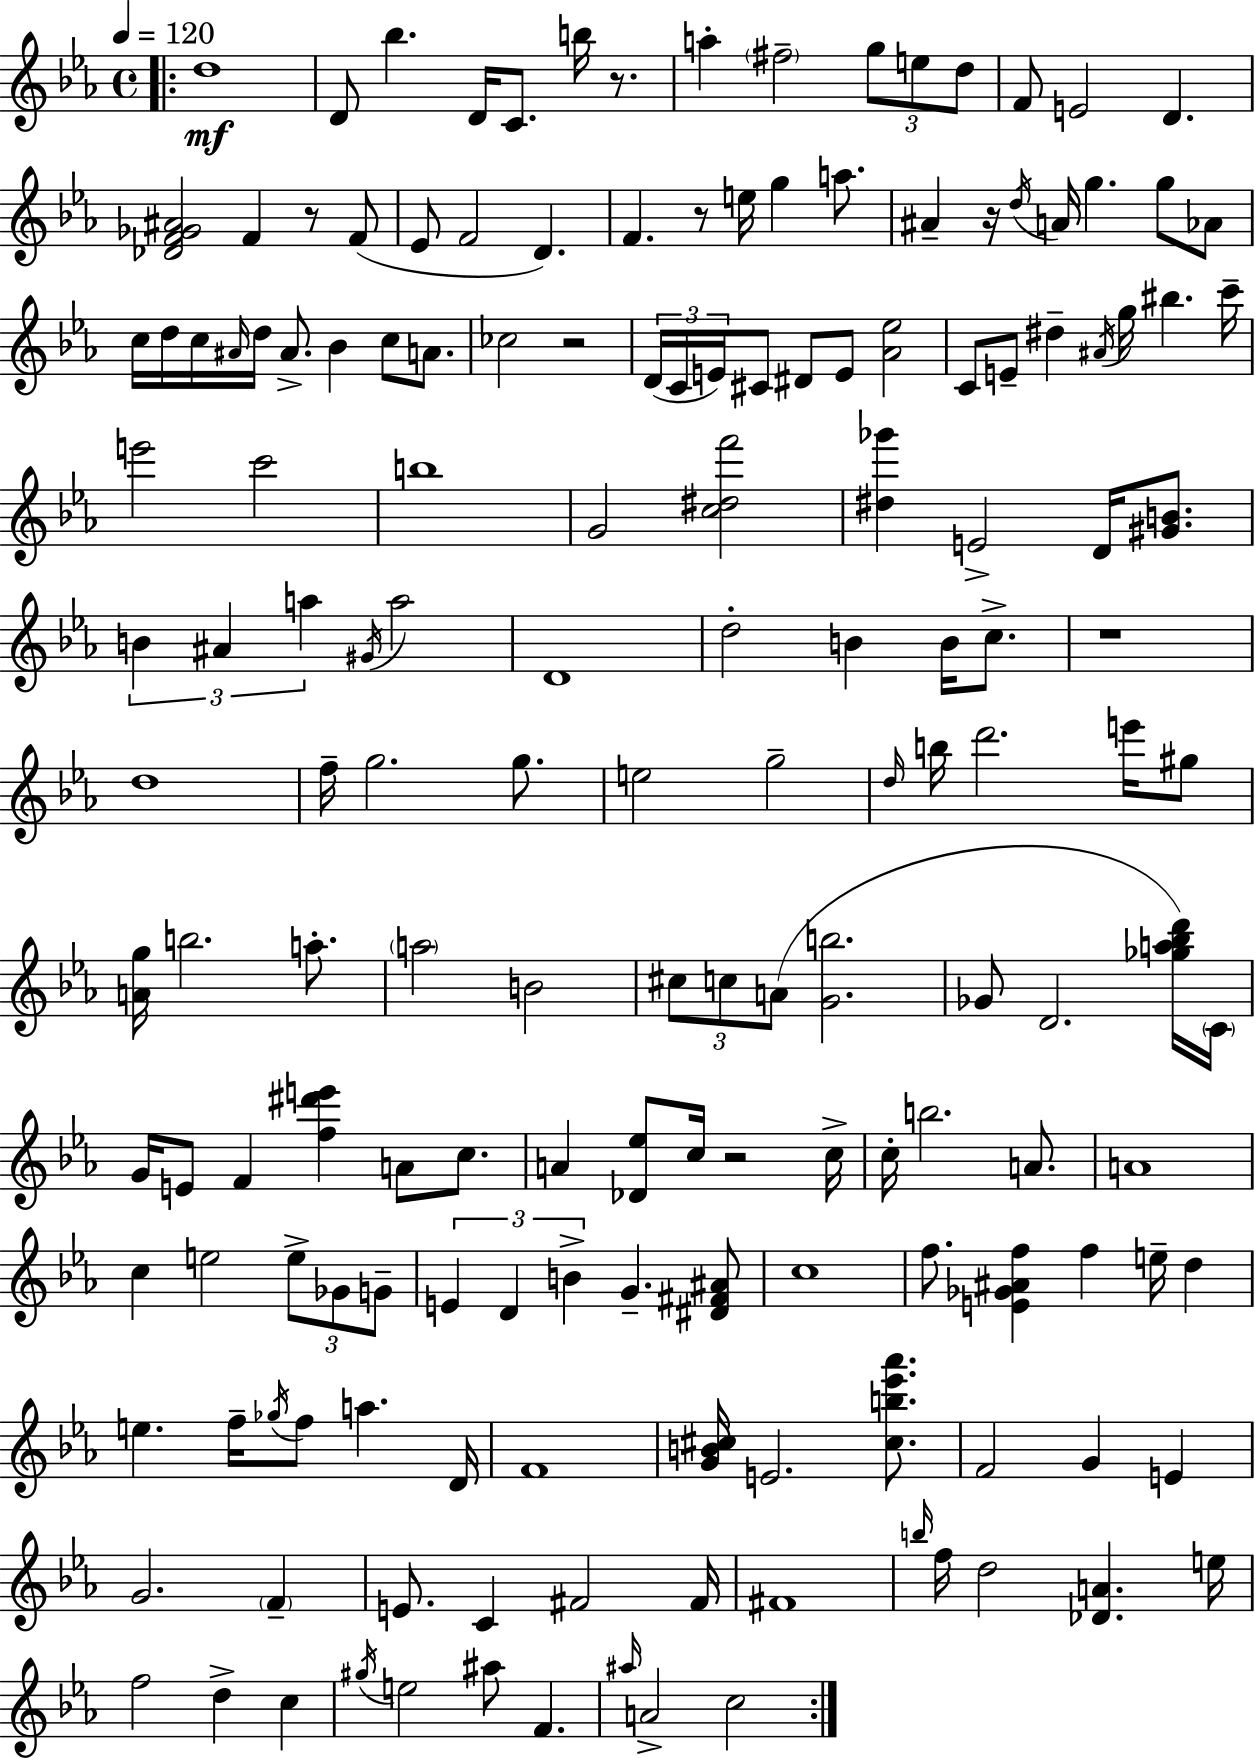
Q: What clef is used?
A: treble